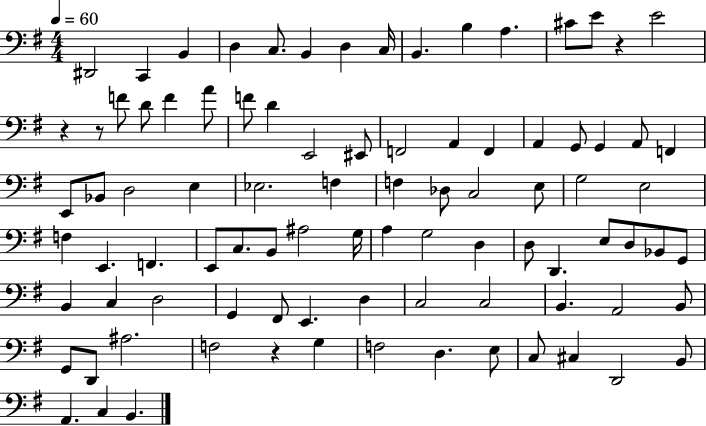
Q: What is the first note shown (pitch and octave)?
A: D#2